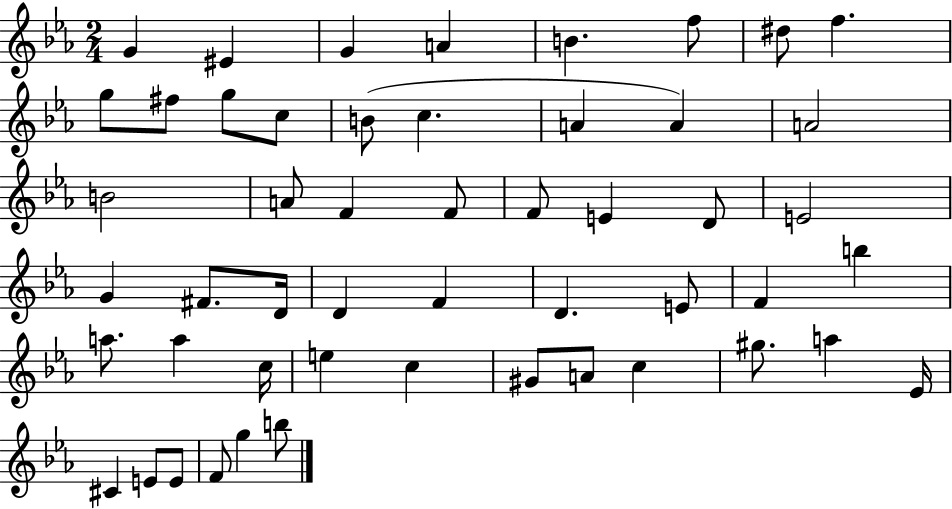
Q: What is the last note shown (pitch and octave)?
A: B5